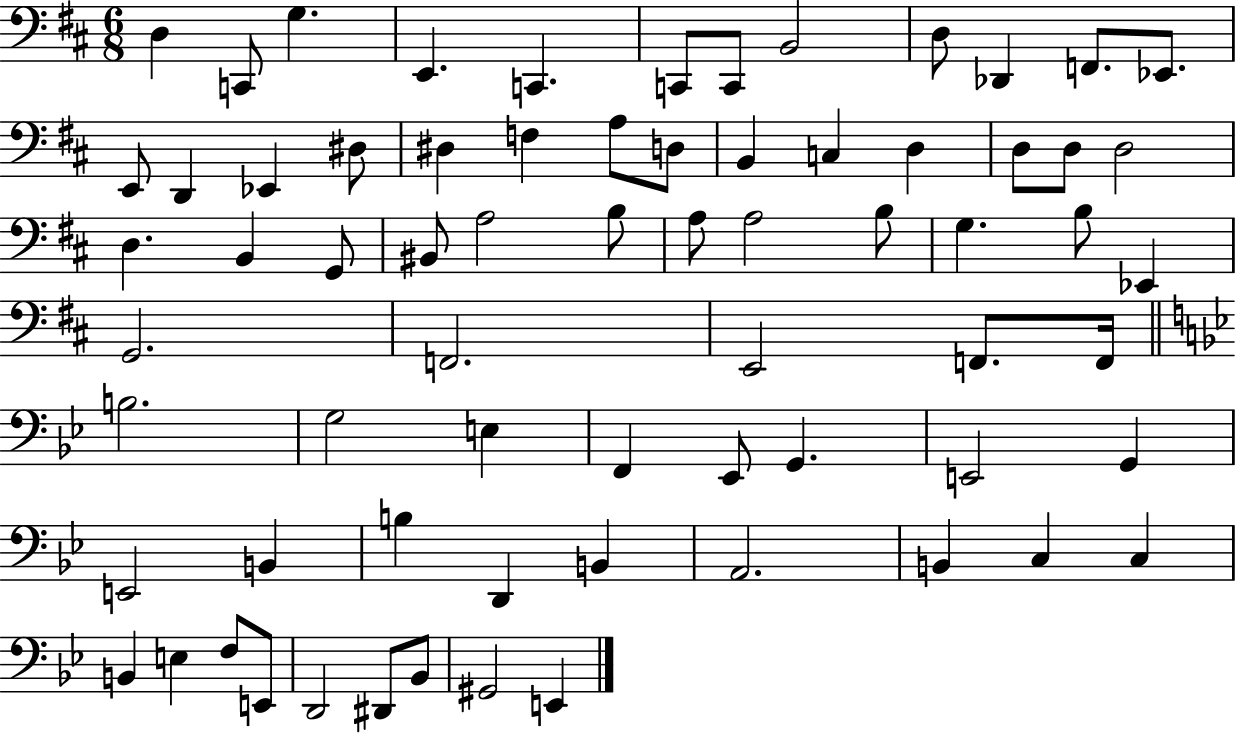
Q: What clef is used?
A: bass